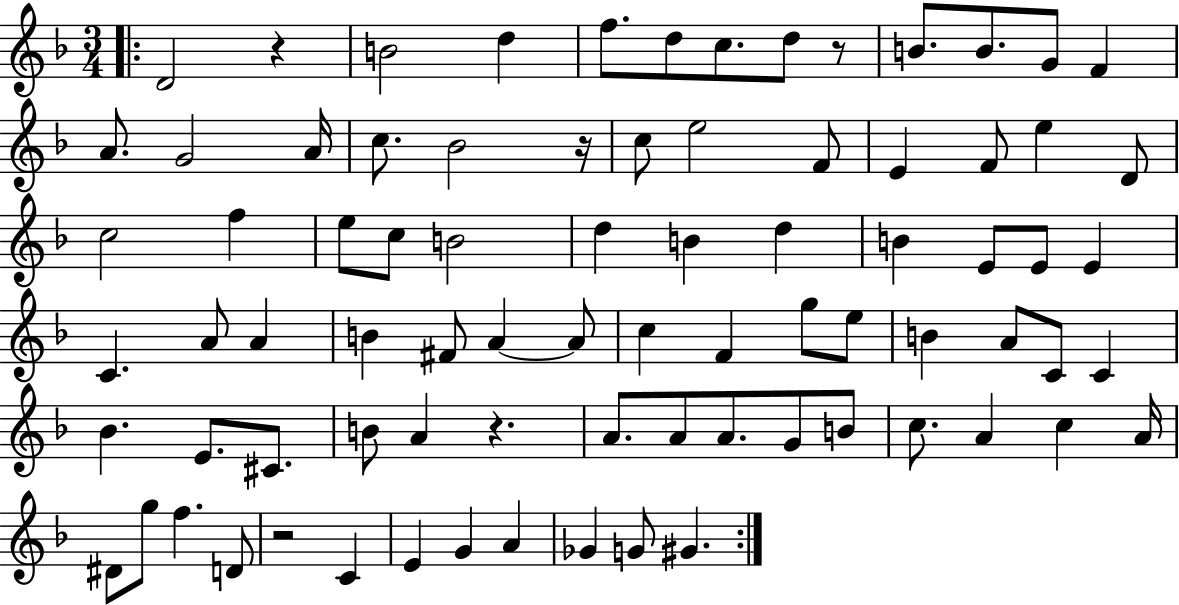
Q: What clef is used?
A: treble